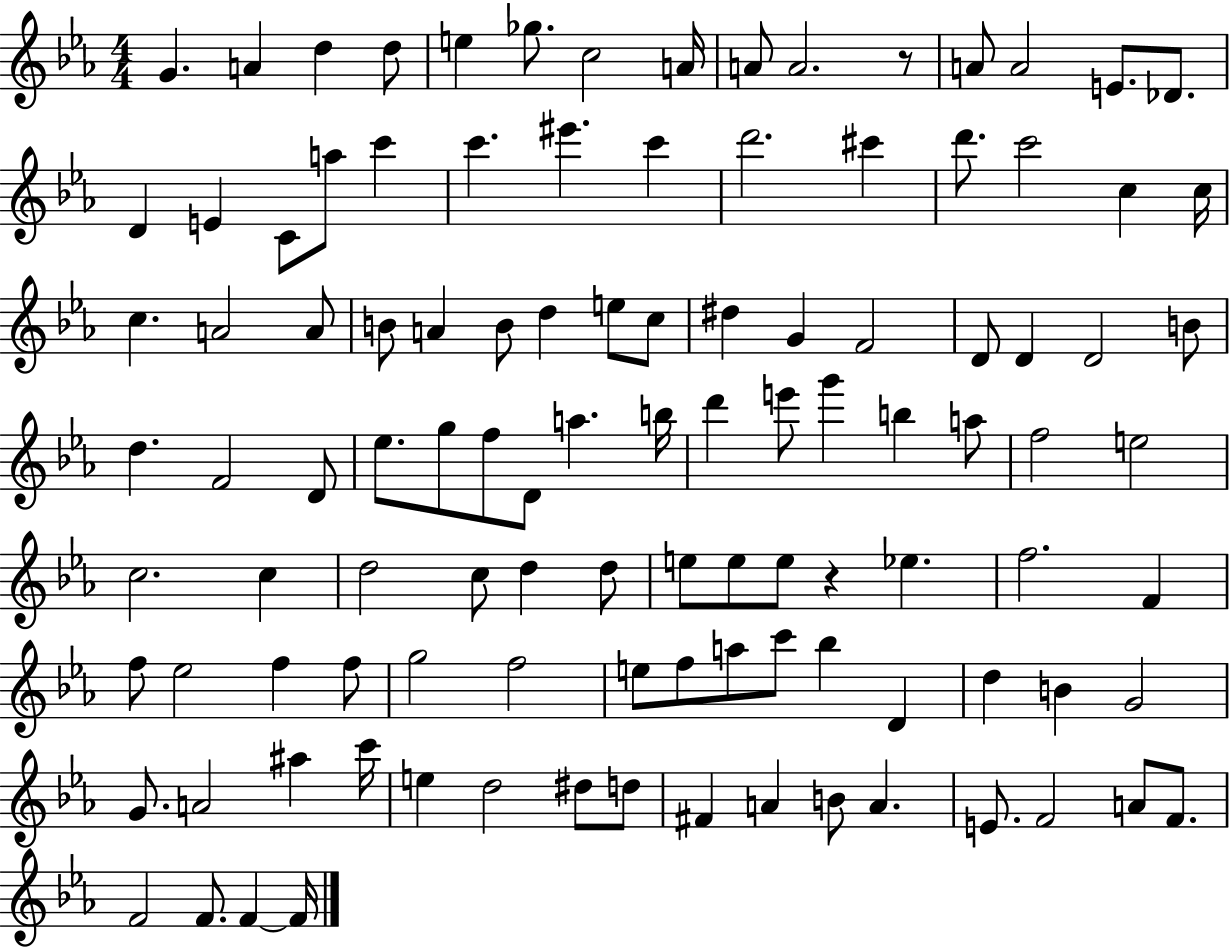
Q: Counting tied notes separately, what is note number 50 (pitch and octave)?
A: F5